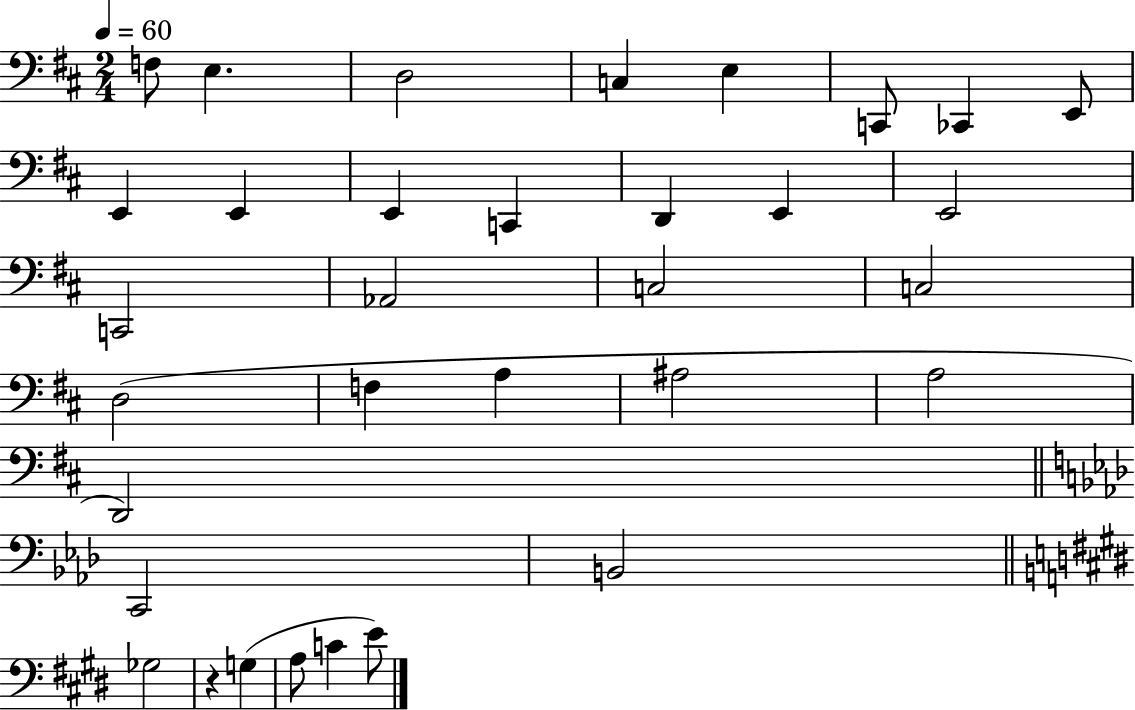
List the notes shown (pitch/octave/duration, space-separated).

F3/e E3/q. D3/h C3/q E3/q C2/e Cb2/q E2/e E2/q E2/q E2/q C2/q D2/q E2/q E2/h C2/h Ab2/h C3/h C3/h D3/h F3/q A3/q A#3/h A3/h D2/h C2/h B2/h Gb3/h R/q G3/q A3/e C4/q E4/e